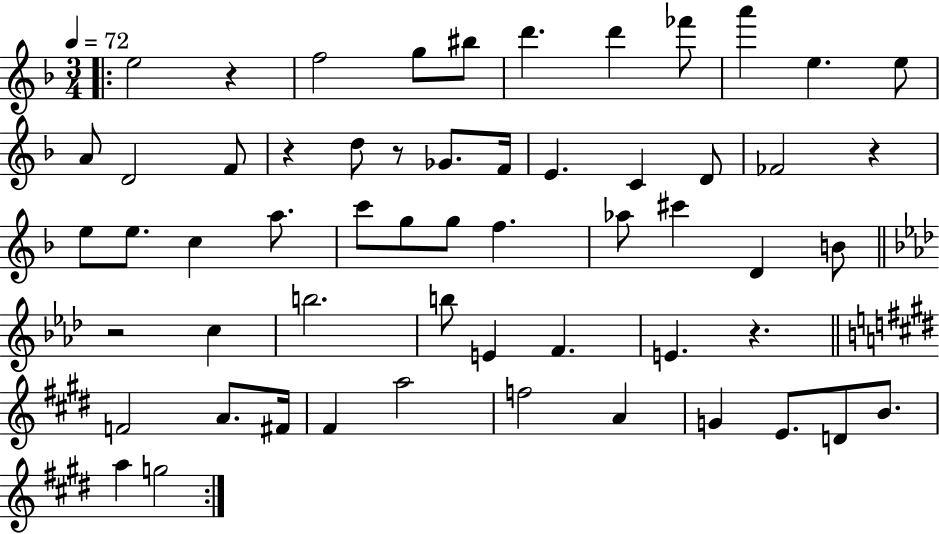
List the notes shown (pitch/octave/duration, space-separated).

E5/h R/q F5/h G5/e B#5/e D6/q. D6/q Fb6/e A6/q E5/q. E5/e A4/e D4/h F4/e R/q D5/e R/e Gb4/e. F4/s E4/q. C4/q D4/e Fb4/h R/q E5/e E5/e. C5/q A5/e. C6/e G5/e G5/e F5/q. Ab5/e C#6/q D4/q B4/e R/h C5/q B5/h. B5/e E4/q F4/q. E4/q. R/q. F4/h A4/e. F#4/s F#4/q A5/h F5/h A4/q G4/q E4/e. D4/e B4/e. A5/q G5/h